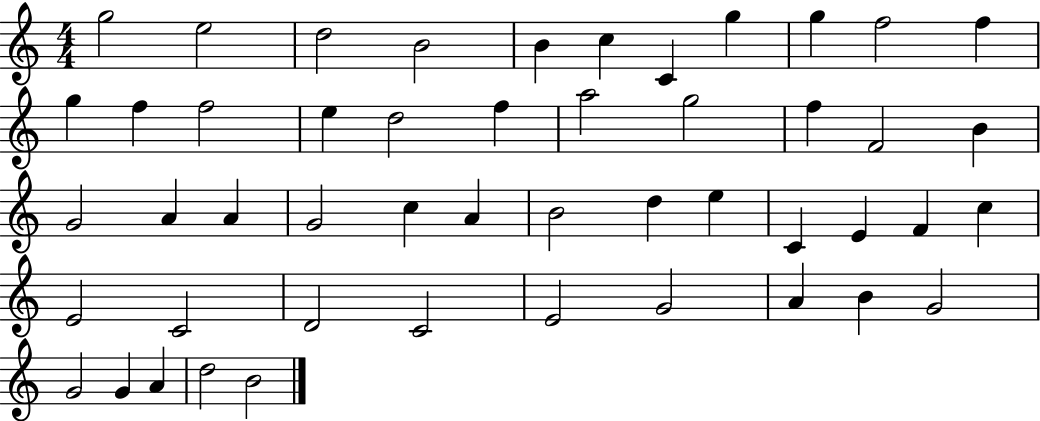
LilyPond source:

{
  \clef treble
  \numericTimeSignature
  \time 4/4
  \key c \major
  g''2 e''2 | d''2 b'2 | b'4 c''4 c'4 g''4 | g''4 f''2 f''4 | \break g''4 f''4 f''2 | e''4 d''2 f''4 | a''2 g''2 | f''4 f'2 b'4 | \break g'2 a'4 a'4 | g'2 c''4 a'4 | b'2 d''4 e''4 | c'4 e'4 f'4 c''4 | \break e'2 c'2 | d'2 c'2 | e'2 g'2 | a'4 b'4 g'2 | \break g'2 g'4 a'4 | d''2 b'2 | \bar "|."
}